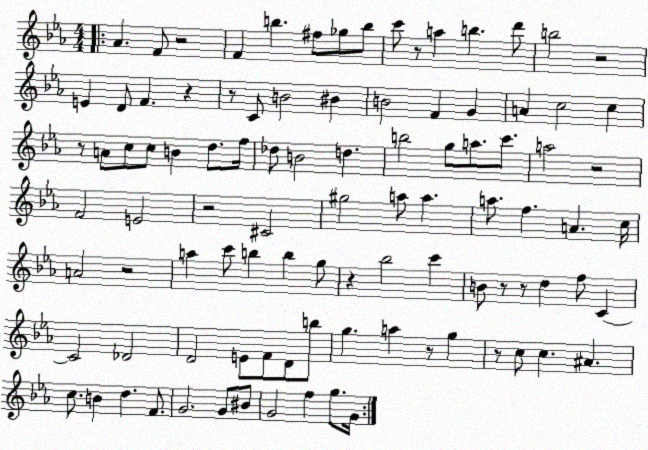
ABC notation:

X:1
T:
M:4/4
L:1/8
K:Eb
|: A3 F z4 | F2 =b3 ^f _g =b | c' z =a2 =b3 d' | =b4 z4 |
=E2 D F3 z2 | z C =B4 ^B2 | =B4 F2 G2 | =A2 c4 c2 |
z =A c c =B2 d3/2 f/2 | _d =B4 =d3 | =b4 g =a3/2 c'3/2 | =a4 z4 |
F4 =E4 | z4 ^C4 | ^g4 =a =a3 | =a3/2 f3 =A3 c/2 |
=A4 z4 | =a2 c' =b2 =b2 g | z2 b4 c'2 | =B z z d2 f C2- |
C4 _D4 | D4 =E F D =b | g3 =a2 z g2 | z c c3 ^A3 |
c3/2 =B2 d3 F3/2 | G6 G ^B | G4 f2 g3/2 G/2 :|